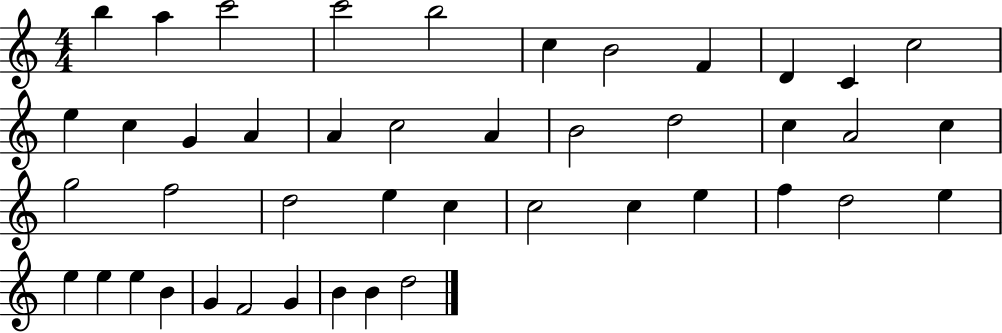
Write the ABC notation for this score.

X:1
T:
M:4/4
L:1/8
K:C
b2 a2 c'4 | c'4 b4 | c2 B4 F2 | D2 C2 c4 |
e2 c2 G2 A2 | A2 c4 A2 | B4 d4 | c2 A4 c2 |
g4 f4 | d4 e2 c2 | c4 c2 e2 | f2 d4 e2 |
e2 e2 e2 B2 | G2 F4 G2 | B2 B2 d4 |]